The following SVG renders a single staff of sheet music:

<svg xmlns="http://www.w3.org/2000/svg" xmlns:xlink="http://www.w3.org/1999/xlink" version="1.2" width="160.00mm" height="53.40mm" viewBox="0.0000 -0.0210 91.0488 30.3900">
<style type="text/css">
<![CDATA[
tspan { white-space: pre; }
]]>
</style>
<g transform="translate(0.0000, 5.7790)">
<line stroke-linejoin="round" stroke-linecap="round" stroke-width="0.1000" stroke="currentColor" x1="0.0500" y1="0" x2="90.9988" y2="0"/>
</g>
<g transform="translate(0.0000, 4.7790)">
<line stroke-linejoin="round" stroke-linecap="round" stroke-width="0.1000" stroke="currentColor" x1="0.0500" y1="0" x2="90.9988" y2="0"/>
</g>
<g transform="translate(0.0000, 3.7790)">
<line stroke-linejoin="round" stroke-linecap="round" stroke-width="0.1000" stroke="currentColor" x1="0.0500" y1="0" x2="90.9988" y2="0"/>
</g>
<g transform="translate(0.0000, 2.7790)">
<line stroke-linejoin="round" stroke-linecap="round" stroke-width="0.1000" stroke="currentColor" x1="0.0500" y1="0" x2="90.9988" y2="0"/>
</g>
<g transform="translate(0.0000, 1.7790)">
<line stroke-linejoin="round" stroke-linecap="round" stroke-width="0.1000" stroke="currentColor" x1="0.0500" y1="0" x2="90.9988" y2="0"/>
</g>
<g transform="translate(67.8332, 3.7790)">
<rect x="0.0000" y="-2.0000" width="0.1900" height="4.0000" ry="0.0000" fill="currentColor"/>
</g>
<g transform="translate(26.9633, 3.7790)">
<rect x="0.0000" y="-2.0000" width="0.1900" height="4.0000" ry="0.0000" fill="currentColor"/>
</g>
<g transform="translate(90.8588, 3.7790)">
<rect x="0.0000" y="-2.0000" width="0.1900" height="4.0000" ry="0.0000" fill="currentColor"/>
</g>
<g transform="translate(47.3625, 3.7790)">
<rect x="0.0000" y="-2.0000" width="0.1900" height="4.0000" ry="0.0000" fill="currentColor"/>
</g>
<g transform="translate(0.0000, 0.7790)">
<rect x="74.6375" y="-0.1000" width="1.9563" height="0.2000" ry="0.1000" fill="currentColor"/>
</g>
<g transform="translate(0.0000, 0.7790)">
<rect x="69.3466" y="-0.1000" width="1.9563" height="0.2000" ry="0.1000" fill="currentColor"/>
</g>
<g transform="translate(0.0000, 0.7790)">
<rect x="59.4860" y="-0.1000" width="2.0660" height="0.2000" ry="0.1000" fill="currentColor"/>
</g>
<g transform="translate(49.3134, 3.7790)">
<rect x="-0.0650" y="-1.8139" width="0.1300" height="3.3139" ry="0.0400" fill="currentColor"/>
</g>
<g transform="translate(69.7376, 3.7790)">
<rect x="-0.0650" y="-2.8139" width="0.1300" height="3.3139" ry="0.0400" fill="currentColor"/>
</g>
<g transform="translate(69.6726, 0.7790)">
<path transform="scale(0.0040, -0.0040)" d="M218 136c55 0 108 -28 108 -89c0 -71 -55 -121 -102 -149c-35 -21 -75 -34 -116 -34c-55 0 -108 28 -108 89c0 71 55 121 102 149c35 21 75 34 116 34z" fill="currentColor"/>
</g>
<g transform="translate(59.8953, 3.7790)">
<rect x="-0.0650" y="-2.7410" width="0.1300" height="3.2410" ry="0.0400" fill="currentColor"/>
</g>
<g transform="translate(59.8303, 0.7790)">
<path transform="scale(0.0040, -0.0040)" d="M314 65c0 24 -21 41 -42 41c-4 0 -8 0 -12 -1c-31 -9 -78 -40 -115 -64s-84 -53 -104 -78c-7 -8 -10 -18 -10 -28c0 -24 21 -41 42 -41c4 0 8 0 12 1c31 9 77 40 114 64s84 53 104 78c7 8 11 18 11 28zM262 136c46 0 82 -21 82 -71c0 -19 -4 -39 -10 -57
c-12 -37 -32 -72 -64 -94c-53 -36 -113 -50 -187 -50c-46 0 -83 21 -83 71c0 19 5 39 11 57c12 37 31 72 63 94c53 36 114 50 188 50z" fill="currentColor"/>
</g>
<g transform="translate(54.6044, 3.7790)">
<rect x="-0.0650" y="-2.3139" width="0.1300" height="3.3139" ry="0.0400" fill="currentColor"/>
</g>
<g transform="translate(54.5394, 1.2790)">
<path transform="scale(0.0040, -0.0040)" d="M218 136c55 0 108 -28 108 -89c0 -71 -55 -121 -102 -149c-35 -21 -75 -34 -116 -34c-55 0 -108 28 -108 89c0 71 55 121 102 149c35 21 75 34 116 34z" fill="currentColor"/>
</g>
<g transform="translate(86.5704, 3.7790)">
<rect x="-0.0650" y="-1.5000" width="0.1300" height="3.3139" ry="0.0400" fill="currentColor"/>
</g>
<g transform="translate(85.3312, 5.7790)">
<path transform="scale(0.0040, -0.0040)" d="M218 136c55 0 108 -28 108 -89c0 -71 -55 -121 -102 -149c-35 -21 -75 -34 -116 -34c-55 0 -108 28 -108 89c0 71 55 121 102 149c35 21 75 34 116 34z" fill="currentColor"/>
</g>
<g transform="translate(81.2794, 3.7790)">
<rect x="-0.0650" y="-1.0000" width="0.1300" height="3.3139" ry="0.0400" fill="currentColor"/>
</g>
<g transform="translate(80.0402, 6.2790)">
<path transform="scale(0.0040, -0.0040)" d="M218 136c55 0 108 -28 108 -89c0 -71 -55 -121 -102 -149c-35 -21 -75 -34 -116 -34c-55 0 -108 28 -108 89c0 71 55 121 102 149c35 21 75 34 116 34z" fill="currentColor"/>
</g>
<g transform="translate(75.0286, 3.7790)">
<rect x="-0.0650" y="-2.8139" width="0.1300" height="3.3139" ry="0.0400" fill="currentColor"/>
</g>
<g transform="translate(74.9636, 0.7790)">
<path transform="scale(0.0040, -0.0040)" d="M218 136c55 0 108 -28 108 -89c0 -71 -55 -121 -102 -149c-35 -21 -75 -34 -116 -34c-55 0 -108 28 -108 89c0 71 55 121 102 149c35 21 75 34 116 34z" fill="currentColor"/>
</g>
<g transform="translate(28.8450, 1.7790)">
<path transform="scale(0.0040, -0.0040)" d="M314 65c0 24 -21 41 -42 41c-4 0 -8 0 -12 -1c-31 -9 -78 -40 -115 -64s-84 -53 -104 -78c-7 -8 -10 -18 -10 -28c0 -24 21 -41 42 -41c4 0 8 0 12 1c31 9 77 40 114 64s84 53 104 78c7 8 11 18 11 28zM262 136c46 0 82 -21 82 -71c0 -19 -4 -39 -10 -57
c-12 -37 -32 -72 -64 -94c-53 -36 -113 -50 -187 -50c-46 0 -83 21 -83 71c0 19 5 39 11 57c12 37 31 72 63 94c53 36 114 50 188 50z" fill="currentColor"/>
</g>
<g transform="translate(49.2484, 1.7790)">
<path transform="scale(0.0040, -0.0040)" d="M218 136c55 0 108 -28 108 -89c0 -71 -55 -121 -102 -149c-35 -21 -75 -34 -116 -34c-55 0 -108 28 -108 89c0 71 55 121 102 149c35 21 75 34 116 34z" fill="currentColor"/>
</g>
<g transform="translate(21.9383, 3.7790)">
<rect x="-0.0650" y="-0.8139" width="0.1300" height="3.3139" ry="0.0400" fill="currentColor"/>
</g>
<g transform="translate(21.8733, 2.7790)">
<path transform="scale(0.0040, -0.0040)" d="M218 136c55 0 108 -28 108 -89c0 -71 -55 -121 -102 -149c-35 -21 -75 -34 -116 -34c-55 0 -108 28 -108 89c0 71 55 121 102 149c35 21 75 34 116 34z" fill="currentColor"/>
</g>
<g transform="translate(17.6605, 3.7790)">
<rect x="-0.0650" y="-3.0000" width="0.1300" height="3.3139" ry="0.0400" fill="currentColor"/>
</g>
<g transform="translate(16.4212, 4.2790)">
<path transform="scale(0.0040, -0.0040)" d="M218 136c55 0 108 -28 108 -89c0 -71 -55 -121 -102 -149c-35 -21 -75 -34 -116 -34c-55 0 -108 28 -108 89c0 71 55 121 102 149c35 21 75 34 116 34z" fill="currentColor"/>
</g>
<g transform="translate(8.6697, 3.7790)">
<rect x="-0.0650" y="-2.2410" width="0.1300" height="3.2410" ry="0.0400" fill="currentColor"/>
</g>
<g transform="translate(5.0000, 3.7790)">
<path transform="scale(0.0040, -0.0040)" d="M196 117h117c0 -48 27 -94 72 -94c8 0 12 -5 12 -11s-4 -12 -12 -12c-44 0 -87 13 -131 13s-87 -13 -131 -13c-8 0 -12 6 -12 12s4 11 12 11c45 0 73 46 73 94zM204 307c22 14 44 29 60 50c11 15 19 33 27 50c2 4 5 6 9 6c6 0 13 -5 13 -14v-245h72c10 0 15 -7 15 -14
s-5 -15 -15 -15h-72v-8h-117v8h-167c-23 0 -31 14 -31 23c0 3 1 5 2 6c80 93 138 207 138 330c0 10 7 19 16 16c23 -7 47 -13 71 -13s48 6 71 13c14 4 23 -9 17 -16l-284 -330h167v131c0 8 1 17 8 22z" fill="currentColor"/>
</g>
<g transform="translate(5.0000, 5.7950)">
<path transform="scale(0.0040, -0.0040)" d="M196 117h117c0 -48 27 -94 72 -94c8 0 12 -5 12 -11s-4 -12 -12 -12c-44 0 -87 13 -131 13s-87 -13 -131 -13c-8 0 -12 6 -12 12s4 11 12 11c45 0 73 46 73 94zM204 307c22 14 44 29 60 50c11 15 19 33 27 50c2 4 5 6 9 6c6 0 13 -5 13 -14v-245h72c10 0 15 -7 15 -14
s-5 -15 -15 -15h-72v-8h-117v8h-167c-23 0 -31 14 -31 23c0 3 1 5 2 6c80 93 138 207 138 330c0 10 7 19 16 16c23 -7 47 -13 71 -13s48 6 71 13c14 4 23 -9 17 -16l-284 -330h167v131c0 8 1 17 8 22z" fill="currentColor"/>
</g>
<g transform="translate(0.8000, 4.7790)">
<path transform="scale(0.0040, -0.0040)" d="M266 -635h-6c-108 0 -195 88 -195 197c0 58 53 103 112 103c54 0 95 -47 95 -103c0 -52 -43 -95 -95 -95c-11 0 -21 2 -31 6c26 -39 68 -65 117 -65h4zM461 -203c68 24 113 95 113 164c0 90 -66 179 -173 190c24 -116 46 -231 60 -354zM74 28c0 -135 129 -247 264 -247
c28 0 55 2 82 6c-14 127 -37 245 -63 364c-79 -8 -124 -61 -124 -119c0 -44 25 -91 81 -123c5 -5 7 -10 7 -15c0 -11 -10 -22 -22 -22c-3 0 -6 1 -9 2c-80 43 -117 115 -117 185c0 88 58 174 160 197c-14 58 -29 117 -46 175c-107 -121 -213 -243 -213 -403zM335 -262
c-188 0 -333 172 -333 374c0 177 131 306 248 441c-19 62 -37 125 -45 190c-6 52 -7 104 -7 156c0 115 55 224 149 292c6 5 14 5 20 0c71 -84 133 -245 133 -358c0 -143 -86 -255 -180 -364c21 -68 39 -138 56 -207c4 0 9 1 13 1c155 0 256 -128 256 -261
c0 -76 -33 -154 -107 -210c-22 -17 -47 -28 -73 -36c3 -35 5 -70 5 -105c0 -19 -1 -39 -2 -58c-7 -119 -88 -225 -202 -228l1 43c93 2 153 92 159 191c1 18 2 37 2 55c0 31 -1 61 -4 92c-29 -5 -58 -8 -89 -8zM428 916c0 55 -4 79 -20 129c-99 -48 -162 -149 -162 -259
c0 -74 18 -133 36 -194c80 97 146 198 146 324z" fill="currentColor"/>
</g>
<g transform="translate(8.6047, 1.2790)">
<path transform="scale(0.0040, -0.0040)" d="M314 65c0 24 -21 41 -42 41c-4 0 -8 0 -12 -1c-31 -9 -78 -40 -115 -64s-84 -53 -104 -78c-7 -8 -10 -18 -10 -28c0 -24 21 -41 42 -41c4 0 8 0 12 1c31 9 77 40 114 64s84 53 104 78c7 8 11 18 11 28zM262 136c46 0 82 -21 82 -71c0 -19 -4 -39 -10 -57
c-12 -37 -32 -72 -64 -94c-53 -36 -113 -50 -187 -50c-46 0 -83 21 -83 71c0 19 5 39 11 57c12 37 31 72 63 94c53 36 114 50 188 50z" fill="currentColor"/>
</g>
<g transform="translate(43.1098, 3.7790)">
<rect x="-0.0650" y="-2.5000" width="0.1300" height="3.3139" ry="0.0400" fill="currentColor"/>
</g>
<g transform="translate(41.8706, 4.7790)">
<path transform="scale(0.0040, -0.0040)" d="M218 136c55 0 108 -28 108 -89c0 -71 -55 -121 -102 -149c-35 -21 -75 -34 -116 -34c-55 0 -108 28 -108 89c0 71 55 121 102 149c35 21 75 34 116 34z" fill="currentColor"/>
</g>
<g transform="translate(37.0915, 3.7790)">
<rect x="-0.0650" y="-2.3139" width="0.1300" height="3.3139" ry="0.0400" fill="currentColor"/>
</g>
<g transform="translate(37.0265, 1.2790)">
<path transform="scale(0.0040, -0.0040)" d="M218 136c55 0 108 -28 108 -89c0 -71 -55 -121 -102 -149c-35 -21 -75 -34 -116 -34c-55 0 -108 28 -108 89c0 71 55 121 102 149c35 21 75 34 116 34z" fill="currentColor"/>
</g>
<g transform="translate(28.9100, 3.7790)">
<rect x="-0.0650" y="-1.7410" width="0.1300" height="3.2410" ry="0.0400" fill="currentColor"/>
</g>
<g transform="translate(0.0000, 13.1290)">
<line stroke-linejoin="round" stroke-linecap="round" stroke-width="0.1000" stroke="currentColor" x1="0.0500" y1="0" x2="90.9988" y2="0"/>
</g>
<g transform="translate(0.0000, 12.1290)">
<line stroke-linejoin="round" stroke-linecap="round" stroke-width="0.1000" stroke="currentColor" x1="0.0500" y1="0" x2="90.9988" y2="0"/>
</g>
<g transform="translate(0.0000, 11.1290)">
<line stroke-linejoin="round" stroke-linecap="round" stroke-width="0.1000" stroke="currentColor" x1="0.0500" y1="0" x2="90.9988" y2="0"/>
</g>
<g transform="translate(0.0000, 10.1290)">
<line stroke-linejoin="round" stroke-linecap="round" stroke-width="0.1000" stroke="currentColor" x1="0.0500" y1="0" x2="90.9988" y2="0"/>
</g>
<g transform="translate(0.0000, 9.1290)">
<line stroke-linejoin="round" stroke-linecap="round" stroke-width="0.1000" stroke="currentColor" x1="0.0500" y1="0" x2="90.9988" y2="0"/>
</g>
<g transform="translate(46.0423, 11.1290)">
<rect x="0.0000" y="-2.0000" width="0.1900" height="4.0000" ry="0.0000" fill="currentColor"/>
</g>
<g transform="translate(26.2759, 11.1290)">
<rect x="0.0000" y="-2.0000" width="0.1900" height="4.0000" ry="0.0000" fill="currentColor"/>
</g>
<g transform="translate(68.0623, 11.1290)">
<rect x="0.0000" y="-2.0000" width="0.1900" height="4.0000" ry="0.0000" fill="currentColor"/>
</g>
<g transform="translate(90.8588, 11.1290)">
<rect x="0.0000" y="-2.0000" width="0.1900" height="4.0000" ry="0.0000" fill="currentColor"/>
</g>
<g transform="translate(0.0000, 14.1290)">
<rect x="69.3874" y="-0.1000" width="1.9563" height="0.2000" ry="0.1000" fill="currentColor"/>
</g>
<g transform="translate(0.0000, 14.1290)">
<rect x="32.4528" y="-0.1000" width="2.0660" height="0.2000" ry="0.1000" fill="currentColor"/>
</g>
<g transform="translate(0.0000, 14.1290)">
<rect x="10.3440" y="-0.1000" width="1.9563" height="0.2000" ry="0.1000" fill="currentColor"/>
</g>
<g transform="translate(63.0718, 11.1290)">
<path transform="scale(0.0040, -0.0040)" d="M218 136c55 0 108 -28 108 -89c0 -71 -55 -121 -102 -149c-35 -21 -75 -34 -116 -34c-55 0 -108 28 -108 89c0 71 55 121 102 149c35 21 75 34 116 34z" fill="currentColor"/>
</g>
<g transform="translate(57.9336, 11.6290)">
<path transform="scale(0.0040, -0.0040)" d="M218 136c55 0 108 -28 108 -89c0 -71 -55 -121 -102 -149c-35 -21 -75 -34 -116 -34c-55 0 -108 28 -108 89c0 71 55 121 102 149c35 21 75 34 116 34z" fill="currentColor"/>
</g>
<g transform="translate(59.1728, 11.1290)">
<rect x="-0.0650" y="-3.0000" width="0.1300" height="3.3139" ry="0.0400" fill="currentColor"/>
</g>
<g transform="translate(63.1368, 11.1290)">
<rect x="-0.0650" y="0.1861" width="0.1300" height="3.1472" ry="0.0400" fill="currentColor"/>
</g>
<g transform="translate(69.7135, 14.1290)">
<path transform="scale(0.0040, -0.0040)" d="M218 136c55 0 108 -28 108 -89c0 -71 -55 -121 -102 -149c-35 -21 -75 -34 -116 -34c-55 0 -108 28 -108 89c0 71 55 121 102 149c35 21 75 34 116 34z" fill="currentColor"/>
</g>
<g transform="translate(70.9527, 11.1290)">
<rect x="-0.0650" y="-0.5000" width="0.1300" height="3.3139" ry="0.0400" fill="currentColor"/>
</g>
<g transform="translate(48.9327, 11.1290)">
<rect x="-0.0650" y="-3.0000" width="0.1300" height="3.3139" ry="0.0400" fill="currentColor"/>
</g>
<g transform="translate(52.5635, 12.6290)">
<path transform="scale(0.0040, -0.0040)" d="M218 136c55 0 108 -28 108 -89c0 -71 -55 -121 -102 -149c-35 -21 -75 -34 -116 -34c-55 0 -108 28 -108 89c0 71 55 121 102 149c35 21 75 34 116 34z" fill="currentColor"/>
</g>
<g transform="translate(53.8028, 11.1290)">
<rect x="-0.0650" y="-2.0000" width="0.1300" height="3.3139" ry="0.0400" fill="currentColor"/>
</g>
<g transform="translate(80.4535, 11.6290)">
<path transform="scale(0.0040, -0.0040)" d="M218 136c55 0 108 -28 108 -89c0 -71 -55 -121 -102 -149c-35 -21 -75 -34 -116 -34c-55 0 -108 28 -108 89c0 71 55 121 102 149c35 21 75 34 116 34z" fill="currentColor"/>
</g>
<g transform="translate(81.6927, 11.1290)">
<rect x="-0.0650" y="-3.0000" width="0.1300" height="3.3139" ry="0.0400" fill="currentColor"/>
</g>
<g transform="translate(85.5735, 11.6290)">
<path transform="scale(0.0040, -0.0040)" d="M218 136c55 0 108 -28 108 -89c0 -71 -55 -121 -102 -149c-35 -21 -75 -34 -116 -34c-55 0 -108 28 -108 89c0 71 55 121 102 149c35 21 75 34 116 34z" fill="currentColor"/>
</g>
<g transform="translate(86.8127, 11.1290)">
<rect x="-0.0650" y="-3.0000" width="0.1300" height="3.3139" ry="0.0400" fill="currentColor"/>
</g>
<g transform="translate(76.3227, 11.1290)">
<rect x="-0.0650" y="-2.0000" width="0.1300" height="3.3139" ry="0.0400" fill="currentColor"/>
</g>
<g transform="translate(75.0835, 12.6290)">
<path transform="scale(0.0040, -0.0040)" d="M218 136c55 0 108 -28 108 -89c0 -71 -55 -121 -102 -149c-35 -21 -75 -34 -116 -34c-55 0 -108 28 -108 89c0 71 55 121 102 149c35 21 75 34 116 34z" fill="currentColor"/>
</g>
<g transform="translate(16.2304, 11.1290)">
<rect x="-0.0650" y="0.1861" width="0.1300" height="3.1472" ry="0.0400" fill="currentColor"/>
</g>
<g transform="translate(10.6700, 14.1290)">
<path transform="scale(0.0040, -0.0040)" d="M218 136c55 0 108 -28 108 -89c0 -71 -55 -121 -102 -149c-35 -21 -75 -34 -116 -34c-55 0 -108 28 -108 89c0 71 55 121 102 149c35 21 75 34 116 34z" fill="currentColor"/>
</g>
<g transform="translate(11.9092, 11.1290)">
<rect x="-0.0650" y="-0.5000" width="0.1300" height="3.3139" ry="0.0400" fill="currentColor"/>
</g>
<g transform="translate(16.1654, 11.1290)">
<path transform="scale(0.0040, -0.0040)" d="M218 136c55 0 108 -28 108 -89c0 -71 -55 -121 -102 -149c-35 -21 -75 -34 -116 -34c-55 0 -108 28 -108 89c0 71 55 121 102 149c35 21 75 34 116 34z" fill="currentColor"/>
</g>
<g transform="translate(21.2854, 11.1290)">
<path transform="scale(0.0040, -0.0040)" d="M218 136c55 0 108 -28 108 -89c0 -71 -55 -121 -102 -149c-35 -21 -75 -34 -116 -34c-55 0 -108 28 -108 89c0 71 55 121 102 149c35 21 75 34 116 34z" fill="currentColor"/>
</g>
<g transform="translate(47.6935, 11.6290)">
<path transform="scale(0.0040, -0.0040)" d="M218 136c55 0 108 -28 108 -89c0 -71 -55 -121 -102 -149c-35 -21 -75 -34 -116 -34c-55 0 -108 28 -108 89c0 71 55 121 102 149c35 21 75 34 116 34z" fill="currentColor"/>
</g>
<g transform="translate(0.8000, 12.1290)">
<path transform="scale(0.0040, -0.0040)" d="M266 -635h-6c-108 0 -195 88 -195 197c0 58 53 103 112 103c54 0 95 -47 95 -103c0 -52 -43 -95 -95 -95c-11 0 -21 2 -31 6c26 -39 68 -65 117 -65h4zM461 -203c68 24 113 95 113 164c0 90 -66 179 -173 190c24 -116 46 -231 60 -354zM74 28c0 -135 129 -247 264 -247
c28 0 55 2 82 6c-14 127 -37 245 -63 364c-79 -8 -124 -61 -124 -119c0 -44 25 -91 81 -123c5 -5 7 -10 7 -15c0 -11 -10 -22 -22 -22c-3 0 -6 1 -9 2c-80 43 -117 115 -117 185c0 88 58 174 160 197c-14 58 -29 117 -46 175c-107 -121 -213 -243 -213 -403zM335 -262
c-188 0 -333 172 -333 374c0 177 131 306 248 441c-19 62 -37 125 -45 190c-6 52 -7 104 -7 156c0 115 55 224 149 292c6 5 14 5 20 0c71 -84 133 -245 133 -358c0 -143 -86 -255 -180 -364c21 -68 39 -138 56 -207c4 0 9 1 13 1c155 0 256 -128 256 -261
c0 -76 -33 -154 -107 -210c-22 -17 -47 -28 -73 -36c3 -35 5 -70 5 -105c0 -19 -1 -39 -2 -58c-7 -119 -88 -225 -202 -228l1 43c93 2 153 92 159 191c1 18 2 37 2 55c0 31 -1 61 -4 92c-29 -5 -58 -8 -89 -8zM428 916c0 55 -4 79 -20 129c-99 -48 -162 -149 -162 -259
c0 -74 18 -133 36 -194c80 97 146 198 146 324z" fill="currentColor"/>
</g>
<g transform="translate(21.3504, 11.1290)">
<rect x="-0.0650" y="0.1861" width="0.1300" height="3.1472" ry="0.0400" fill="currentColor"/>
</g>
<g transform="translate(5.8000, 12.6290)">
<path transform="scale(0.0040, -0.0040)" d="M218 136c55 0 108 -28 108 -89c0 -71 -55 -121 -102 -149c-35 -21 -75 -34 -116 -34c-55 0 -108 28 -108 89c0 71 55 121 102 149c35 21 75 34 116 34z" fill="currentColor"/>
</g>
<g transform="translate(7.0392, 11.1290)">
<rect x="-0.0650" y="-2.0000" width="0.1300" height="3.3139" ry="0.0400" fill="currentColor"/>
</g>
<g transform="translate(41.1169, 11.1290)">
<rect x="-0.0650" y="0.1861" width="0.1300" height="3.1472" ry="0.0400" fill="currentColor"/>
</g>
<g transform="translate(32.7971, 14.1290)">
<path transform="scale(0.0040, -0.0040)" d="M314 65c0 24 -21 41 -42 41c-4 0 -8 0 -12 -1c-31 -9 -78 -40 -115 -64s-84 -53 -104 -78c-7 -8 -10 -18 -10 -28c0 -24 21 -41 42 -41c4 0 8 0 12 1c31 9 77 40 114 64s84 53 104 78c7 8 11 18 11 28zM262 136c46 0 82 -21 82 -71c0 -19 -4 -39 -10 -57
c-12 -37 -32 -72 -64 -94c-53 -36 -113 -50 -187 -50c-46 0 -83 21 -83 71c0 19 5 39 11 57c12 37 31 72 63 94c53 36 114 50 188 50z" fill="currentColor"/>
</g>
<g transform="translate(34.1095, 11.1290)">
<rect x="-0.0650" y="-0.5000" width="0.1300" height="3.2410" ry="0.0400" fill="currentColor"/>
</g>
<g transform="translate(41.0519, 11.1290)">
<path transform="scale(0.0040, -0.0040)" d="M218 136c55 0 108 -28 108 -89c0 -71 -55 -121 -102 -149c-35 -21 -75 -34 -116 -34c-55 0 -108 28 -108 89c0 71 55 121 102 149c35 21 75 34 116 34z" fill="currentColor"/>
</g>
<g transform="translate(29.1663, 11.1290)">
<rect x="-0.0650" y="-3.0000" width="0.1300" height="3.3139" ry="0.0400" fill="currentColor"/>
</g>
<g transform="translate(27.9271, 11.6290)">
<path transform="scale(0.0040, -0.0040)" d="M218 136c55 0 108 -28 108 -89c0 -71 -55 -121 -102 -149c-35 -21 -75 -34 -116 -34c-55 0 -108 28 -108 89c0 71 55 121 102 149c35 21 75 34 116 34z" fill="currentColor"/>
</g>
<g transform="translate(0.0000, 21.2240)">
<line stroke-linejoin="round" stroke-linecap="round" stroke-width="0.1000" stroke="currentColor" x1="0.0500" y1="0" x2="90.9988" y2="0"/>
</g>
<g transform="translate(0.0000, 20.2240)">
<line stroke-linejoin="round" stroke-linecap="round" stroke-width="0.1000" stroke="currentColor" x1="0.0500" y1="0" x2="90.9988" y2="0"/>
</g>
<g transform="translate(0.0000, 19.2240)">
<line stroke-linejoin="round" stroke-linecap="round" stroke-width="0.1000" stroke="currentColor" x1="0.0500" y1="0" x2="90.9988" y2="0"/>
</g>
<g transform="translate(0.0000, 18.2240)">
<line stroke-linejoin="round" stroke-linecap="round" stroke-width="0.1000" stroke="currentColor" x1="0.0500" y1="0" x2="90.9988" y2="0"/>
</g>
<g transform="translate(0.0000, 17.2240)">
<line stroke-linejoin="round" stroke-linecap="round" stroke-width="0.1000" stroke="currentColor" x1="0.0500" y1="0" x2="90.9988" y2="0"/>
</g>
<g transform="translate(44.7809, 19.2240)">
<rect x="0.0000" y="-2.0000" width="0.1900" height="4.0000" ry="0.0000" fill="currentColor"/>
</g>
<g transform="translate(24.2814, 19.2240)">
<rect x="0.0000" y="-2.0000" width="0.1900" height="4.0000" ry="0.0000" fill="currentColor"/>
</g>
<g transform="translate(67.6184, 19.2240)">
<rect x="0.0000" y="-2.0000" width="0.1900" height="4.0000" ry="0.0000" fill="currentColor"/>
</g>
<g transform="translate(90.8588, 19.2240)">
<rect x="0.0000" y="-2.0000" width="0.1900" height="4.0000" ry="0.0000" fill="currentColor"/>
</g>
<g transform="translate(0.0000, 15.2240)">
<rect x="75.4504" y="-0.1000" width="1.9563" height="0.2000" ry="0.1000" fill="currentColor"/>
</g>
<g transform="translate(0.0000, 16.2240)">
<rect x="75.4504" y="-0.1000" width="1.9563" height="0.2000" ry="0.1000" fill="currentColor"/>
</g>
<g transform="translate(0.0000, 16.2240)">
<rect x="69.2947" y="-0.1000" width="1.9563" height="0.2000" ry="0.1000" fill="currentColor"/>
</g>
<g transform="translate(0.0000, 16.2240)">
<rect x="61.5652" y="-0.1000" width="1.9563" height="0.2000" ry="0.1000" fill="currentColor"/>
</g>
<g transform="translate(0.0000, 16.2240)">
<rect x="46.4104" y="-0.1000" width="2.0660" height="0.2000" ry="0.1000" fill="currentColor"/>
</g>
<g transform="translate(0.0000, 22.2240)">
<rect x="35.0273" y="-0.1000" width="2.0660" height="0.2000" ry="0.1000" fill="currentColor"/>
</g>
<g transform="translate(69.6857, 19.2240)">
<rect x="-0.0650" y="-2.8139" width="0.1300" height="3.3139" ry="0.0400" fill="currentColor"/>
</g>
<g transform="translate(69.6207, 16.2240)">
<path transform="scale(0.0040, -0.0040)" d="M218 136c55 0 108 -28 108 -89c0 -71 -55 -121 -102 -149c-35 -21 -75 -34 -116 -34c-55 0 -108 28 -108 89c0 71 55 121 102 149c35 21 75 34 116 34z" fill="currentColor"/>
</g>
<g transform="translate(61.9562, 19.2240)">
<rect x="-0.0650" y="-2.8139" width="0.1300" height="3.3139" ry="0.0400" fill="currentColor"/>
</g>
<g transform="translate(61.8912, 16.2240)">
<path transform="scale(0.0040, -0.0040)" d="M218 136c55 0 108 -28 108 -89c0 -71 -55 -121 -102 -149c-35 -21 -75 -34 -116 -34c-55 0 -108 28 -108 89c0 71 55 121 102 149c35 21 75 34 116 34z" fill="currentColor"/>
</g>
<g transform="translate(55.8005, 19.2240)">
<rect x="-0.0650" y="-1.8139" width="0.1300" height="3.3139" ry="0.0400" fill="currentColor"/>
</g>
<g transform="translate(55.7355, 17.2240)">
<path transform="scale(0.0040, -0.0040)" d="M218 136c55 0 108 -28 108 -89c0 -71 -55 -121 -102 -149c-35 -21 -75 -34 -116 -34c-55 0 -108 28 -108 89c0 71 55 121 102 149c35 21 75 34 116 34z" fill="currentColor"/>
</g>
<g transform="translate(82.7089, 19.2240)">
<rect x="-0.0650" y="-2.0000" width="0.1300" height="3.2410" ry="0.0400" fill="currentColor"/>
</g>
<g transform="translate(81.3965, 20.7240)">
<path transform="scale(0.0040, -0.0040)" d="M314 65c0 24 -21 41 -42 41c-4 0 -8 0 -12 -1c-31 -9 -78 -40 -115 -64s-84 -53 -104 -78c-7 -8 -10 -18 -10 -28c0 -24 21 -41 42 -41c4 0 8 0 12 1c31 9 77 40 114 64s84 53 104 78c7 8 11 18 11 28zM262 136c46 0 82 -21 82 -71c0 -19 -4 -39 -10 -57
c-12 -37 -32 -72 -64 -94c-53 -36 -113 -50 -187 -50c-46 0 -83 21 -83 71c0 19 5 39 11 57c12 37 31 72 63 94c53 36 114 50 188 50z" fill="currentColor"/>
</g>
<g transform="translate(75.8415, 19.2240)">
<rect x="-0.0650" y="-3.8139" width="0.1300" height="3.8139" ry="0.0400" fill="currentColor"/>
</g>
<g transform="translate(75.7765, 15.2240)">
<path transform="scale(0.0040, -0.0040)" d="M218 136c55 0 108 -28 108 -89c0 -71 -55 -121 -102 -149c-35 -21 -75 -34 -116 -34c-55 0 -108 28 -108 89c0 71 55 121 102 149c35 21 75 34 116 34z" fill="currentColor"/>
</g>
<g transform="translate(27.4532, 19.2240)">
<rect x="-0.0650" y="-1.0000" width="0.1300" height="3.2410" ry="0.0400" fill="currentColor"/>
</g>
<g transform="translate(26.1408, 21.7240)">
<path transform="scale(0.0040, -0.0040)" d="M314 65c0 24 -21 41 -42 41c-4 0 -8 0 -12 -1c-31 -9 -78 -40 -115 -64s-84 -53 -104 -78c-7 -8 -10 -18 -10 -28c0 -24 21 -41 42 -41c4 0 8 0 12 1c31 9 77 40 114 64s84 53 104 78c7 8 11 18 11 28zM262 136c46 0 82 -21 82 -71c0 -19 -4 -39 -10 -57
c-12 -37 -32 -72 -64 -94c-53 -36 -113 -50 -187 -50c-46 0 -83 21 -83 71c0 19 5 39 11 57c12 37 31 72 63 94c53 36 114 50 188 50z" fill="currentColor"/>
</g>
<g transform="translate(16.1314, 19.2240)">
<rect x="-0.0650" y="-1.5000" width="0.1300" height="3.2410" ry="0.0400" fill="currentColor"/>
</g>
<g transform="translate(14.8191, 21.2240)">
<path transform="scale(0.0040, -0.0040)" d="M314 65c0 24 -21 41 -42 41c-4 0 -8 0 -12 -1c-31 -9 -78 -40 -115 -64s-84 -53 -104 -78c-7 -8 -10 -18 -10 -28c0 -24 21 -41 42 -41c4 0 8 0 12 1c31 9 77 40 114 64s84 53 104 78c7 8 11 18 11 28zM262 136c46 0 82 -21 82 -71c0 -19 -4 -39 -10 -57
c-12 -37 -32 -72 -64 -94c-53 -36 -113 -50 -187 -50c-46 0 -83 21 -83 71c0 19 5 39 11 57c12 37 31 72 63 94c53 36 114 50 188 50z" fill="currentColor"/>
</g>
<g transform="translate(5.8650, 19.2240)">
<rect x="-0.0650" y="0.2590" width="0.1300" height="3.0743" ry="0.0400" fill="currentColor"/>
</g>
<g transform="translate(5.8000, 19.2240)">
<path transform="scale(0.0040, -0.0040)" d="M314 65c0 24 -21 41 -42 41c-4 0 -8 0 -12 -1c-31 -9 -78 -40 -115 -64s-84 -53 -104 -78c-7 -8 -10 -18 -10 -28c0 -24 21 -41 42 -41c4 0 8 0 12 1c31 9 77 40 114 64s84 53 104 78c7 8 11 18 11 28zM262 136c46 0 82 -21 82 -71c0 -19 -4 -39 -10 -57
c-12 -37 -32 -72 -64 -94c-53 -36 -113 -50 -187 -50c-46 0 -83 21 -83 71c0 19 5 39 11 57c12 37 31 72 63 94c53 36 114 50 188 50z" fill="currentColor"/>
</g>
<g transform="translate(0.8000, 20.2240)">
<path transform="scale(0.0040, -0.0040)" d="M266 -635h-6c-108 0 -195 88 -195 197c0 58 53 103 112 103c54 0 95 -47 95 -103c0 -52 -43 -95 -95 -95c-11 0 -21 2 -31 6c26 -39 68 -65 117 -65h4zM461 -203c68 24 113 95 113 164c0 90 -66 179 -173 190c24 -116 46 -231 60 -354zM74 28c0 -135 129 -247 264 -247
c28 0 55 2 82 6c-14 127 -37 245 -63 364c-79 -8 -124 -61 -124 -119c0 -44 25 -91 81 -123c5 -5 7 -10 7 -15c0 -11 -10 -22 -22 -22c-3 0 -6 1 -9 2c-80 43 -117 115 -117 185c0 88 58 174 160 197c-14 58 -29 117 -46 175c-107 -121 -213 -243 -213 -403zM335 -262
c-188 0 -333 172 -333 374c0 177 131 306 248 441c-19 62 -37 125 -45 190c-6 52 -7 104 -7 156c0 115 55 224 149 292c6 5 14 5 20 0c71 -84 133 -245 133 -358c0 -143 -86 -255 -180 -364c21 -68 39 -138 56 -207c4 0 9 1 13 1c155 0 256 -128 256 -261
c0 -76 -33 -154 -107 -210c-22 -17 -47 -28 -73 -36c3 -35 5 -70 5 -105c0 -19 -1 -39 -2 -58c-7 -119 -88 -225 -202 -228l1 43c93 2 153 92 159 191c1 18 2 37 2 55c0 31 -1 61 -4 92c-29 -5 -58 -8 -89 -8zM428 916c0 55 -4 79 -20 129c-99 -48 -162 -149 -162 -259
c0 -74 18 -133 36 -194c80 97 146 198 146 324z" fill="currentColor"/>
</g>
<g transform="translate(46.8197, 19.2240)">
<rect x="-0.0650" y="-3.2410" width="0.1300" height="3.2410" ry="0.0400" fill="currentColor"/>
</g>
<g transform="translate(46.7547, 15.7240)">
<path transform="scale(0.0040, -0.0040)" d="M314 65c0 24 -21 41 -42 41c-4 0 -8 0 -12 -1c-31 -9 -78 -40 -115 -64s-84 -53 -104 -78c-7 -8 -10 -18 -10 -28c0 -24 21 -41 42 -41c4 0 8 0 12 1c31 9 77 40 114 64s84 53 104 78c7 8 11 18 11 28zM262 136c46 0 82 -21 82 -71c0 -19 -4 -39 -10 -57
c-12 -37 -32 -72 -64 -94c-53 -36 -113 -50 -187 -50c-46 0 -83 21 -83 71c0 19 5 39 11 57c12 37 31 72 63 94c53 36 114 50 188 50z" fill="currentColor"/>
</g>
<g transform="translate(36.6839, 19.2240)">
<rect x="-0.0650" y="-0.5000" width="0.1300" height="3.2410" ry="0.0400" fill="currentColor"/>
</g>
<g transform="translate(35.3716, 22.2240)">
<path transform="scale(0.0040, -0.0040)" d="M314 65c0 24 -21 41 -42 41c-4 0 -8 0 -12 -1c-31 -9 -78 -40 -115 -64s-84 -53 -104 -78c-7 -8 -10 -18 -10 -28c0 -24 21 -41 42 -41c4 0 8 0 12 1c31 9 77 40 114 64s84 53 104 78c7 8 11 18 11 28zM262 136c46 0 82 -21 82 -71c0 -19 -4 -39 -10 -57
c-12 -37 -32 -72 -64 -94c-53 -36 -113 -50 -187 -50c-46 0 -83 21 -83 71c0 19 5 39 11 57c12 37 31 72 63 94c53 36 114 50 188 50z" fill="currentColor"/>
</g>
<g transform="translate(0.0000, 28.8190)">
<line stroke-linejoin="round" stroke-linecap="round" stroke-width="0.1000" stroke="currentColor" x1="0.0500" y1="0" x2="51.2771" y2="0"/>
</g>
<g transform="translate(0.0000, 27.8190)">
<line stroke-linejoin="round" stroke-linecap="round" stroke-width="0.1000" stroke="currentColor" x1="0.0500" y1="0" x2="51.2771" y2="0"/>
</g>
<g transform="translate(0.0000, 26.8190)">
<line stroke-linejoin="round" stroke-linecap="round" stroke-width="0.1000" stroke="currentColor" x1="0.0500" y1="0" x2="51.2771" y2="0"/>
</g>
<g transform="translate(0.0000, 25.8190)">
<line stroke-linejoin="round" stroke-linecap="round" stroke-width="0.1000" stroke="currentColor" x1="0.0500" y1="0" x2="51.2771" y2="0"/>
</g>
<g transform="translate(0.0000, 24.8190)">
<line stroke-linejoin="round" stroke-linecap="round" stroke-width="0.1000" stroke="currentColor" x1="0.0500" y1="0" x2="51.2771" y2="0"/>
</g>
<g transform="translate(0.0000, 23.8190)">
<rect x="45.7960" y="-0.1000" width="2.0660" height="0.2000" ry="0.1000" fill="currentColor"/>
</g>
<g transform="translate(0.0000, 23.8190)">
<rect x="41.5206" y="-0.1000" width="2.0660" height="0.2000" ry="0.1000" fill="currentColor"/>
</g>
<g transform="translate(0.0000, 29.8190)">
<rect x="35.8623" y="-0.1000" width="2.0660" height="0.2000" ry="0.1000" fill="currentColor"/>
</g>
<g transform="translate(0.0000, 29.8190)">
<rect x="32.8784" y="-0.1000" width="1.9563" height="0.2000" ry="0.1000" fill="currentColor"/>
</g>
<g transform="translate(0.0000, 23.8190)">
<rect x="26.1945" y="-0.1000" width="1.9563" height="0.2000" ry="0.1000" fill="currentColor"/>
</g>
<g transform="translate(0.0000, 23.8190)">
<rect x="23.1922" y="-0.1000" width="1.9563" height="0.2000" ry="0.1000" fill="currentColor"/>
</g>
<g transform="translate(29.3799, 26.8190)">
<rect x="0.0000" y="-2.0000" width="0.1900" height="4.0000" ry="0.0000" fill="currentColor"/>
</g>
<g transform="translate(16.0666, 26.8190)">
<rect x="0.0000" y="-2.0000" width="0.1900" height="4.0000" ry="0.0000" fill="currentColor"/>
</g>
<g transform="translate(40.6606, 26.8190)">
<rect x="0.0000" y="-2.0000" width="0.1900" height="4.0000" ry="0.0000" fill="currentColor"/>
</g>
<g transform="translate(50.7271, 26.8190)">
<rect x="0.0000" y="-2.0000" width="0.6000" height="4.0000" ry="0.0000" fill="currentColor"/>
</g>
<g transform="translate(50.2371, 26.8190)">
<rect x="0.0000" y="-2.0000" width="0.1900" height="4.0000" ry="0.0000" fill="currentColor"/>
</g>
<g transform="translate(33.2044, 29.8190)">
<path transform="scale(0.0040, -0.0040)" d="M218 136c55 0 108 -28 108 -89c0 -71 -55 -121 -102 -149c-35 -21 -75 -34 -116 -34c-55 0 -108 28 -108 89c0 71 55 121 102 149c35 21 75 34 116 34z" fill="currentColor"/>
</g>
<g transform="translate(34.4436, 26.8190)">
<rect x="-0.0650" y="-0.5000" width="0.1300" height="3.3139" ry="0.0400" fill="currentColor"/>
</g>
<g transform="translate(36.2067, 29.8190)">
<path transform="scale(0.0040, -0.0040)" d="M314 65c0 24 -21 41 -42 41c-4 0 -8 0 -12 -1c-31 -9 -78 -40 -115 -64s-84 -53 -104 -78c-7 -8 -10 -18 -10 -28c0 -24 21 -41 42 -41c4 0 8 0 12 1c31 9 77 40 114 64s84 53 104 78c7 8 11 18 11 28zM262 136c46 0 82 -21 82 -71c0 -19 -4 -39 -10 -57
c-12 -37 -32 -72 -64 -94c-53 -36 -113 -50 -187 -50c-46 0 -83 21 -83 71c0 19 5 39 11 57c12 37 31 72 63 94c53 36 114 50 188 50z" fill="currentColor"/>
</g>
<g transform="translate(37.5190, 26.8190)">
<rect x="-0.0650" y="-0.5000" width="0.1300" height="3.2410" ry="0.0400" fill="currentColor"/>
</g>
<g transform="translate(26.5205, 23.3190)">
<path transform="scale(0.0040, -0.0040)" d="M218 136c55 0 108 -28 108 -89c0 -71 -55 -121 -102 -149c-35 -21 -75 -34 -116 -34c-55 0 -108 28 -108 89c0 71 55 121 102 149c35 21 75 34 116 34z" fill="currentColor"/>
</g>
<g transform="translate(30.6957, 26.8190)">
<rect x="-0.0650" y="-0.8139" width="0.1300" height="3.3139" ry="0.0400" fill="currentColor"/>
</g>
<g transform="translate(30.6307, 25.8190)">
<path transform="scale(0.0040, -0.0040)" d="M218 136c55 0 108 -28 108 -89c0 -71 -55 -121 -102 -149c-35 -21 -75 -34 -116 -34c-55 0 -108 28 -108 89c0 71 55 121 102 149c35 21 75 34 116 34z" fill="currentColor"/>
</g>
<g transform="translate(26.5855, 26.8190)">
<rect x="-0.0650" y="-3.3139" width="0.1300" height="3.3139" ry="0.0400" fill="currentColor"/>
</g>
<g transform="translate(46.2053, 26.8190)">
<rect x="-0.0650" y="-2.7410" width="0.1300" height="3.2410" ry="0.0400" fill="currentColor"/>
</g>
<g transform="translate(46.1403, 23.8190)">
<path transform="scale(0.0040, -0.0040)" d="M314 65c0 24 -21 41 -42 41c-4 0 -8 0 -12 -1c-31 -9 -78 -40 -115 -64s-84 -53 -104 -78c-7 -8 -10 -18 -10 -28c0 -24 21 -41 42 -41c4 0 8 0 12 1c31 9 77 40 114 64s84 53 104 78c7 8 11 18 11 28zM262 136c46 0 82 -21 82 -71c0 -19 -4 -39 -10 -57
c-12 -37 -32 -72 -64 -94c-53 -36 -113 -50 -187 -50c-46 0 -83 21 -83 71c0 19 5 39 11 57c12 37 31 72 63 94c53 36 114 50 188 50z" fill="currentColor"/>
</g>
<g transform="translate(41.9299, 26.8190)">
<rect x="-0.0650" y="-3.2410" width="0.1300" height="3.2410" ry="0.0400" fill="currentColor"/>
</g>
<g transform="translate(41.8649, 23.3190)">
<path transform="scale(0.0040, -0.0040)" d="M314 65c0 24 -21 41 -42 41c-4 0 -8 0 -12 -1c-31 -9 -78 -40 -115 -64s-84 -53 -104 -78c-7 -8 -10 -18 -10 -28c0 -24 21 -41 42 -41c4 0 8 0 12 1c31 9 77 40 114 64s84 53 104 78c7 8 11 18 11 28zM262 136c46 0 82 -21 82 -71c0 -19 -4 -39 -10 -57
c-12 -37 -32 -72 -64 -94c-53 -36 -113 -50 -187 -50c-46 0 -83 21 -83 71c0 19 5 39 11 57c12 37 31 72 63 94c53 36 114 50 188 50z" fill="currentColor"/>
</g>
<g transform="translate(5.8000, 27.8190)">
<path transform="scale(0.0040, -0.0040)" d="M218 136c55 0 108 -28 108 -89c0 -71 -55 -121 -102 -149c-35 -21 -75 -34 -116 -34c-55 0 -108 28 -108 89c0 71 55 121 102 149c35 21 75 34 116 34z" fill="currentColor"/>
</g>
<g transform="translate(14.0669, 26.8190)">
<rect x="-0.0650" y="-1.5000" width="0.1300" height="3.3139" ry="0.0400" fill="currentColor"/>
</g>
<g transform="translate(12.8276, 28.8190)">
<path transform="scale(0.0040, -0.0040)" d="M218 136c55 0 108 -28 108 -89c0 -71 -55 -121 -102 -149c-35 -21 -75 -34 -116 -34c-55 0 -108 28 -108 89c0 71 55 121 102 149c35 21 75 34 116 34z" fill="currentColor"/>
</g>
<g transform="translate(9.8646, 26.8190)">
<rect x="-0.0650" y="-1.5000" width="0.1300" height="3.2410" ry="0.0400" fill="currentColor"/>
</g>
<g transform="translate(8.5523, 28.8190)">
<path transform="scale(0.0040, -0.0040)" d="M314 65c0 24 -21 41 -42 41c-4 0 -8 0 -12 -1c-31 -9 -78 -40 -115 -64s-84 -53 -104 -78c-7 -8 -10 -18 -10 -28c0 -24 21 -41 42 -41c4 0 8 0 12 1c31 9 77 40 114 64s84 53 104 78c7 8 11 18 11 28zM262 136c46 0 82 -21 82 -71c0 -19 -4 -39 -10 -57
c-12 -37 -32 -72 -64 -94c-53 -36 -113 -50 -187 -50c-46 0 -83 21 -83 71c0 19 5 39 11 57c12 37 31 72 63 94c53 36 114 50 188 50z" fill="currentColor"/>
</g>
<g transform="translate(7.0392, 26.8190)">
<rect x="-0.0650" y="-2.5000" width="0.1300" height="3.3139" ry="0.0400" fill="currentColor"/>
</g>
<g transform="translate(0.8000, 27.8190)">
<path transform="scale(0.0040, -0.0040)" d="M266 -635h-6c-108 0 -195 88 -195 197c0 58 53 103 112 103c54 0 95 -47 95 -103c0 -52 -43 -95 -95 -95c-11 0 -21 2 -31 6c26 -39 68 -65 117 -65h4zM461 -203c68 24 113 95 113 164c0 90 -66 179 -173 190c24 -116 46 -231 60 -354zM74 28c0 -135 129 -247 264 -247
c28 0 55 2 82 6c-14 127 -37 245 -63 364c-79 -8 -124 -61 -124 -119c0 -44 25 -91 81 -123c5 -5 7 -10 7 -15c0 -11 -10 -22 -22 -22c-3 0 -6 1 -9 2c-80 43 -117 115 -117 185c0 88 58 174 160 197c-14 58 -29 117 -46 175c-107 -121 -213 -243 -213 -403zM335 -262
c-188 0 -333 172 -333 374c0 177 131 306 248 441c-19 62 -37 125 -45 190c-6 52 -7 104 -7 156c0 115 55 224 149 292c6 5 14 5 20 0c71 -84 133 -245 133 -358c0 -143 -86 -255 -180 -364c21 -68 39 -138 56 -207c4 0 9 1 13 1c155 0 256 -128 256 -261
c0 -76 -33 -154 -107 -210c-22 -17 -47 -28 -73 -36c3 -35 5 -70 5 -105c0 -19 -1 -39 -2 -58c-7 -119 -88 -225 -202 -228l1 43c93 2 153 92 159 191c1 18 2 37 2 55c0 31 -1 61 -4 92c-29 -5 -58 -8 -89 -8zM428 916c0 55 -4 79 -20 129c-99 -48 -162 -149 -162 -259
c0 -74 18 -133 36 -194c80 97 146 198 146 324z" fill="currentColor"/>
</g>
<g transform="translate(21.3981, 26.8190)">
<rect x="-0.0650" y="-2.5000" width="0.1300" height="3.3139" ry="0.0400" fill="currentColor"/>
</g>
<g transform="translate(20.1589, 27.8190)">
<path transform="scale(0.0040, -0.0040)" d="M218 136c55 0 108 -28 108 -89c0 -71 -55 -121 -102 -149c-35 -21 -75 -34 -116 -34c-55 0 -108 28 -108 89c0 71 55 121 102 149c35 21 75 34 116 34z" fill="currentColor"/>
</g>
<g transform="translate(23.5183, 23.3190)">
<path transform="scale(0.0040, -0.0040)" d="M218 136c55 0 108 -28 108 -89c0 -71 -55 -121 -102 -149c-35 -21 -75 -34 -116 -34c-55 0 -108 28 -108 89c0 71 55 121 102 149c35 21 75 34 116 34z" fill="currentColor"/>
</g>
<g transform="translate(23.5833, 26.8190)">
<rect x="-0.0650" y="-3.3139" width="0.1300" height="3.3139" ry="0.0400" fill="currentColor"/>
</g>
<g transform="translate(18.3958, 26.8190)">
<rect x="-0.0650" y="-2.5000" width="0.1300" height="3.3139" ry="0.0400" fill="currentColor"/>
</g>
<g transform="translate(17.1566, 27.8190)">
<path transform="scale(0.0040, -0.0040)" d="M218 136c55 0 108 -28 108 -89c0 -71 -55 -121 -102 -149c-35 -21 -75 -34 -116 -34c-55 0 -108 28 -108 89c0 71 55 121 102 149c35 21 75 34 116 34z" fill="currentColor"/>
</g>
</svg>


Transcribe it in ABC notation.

X:1
T:
M:4/4
L:1/8
K:C
g4 A2 d2 | f4 g2 G2 | f2 g2 a4 | a2 a2 D2 E2 |
F2 C2 B2 B2 | A2 C4 B2 | A2 F2 A2 B2 | C2 F2 A2 A2 |
B4 E4 | D4 C4 | b4 f2 a2 | a2 c'2 F4 |
G2 E4 E2 | G2 G2 b2 b2 | d2 C2 C4 | b4 a4 |]